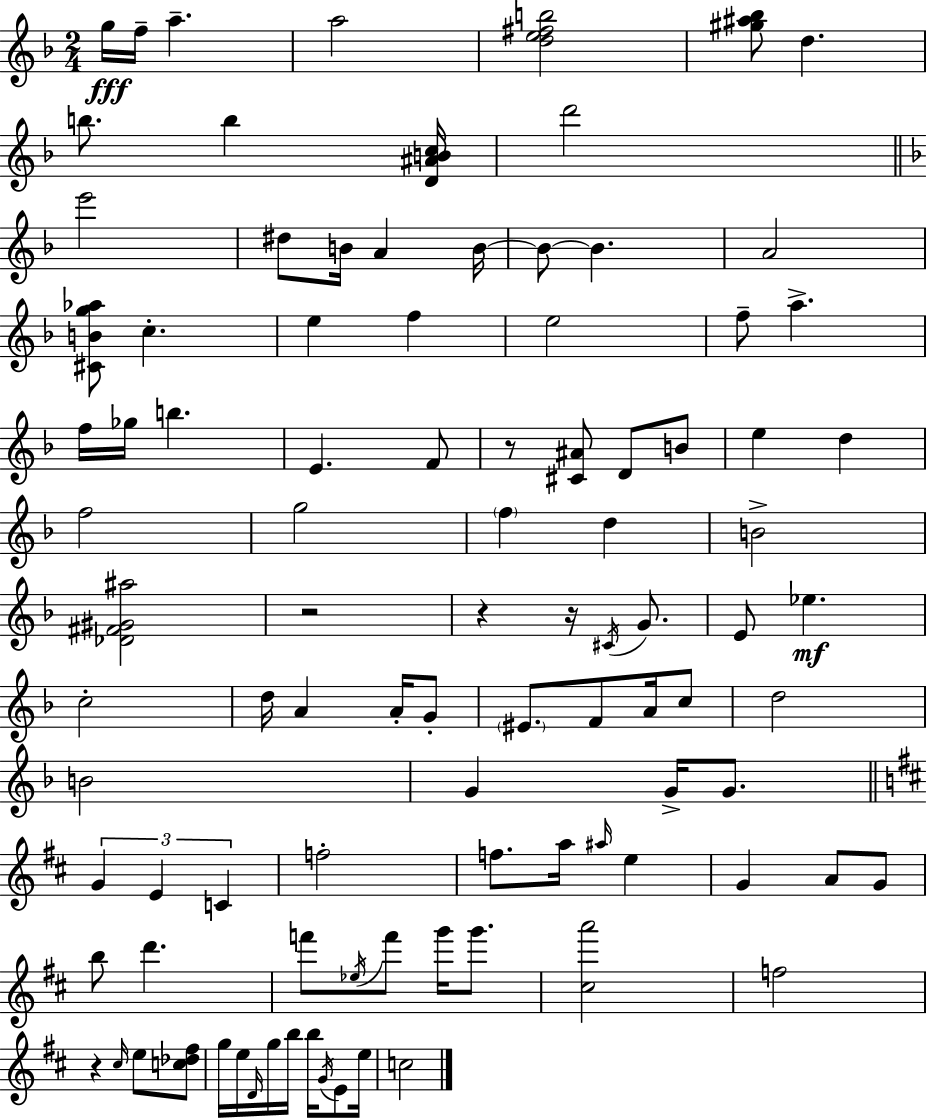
{
  \clef treble
  \numericTimeSignature
  \time 2/4
  \key d \minor
  g''16\fff f''16-- a''4.-- | a''2 | <d'' e'' fis'' b''>2 | <gis'' ais'' bes''>8 d''4. | \break b''8. b''4 <d' ais' b' c''>16 | d'''2 | \bar "||" \break \key d \minor e'''2 | dis''8 b'16 a'4 b'16~ | b'8~ b'4. | a'2 | \break <cis' b' g'' aes''>8 c''4.-. | e''4 f''4 | e''2 | f''8-- a''4.-> | \break f''16 ges''16 b''4. | e'4. f'8 | r8 <cis' ais'>8 d'8 b'8 | e''4 d''4 | \break f''2 | g''2 | \parenthesize f''4 d''4 | b'2-> | \break <des' fis' gis' ais''>2 | r2 | r4 r16 \acciaccatura { cis'16 } g'8. | e'8 ees''4.\mf | \break c''2-. | d''16 a'4 a'16-. g'8-. | \parenthesize eis'8. f'8 a'16 c''8 | d''2 | \break b'2 | g'4 g'16-> g'8. | \bar "||" \break \key d \major \tuplet 3/2 { g'4 e'4 c'4 } | f''2-. | f''8. a''16 \grace { ais''16 } e''4 | g'4 a'8 g'8 | \break b''8 d'''4. | f'''8 \acciaccatura { ees''16 } f'''8 g'''16 g'''8. | <cis'' a'''>2 | f''2 | \break r4 \grace { cis''16 } e''8 <c'' des'' fis''>8 | g''16 e''16 \grace { d'16 } g''16 b''16 b''16 \acciaccatura { g'16 } e'8 e''16 | c''2 | \bar "|."
}